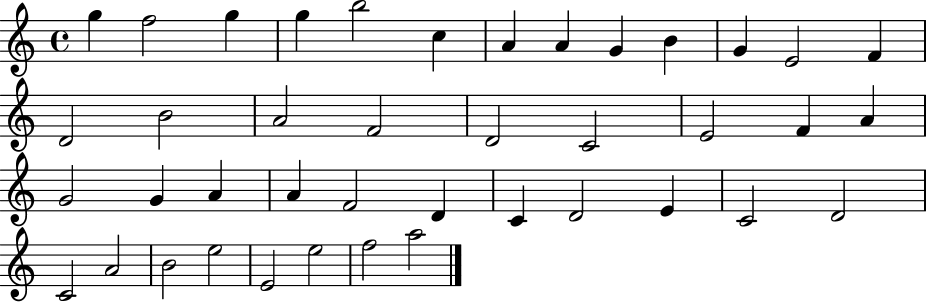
{
  \clef treble
  \time 4/4
  \defaultTimeSignature
  \key c \major
  g''4 f''2 g''4 | g''4 b''2 c''4 | a'4 a'4 g'4 b'4 | g'4 e'2 f'4 | \break d'2 b'2 | a'2 f'2 | d'2 c'2 | e'2 f'4 a'4 | \break g'2 g'4 a'4 | a'4 f'2 d'4 | c'4 d'2 e'4 | c'2 d'2 | \break c'2 a'2 | b'2 e''2 | e'2 e''2 | f''2 a''2 | \break \bar "|."
}